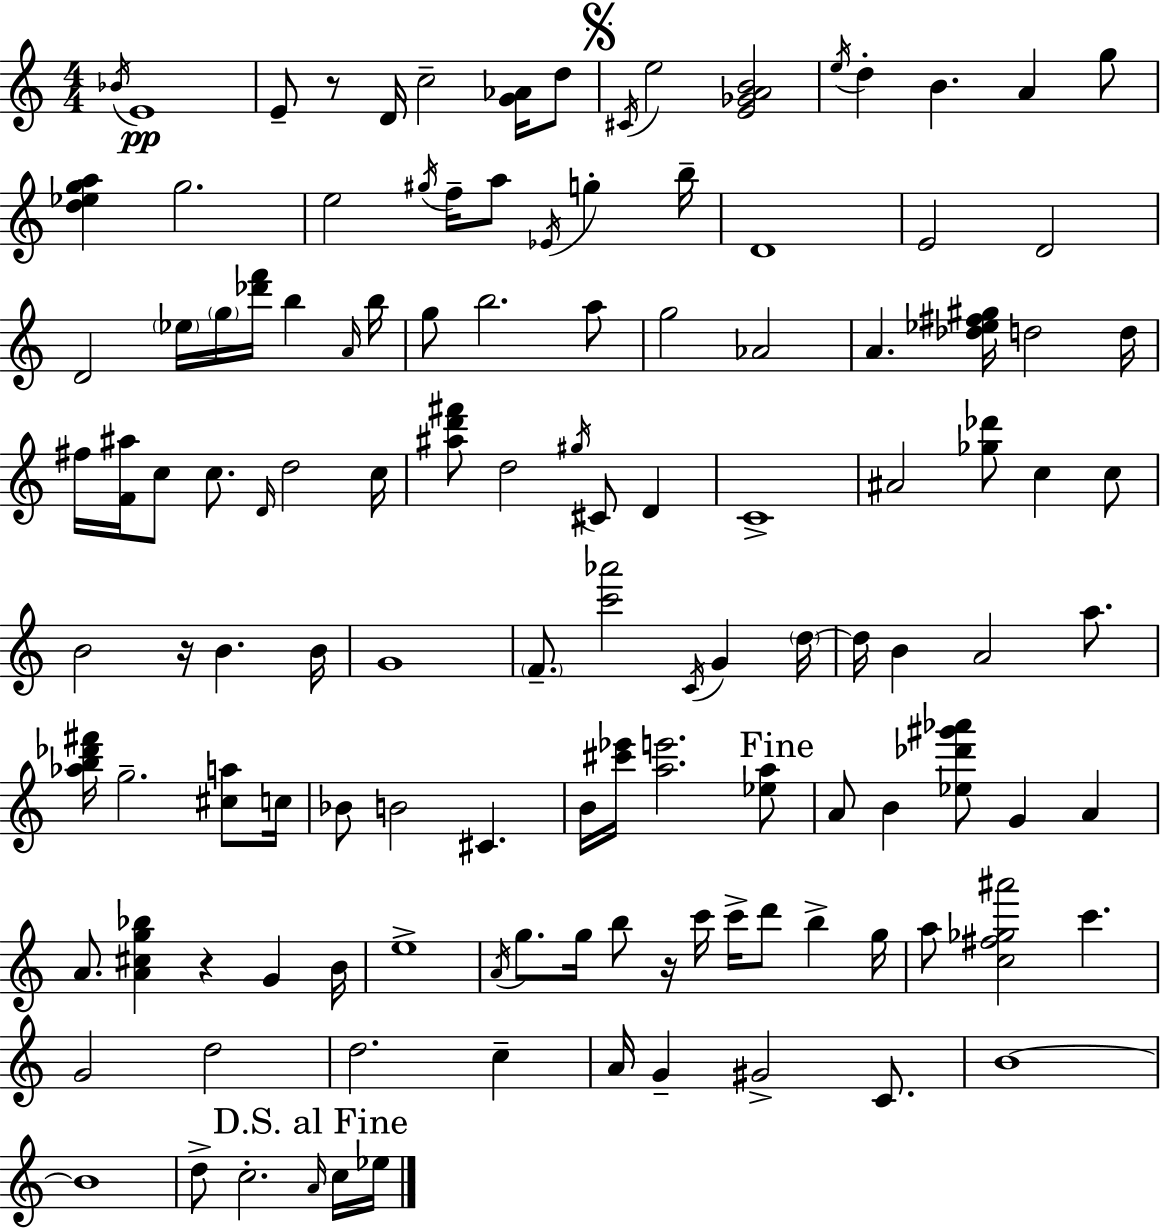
X:1
T:
M:4/4
L:1/8
K:Am
{/_B/2} !pp!E8 | !tenuto!E z D/2 !tenuto!c4 [G_A]/2 d !segno!| {/^C/2} e4 [E_GAB]4 | {/e/2} .d2 B3 A2 g |
[d_ega]2 g6 | e4 {/^g/2} !tenuto!f/2 a {/_E/2} .=g2 !tenuto!b/2 | D8 | E4 D4 |
D4 _e/2 g/2 [_d'f']/2 b2 {A/2} b/2 | g b6 a | g4 _A4 | A3 [_d_e^f^g]/2 =d4 =d/2 |
^f/2 [=F^a]/2 c c3/2 {D/2} d4 c/2 | [^ad'^f'] d4 {/^g/2} ^C D2 | !accent!C8 | ^A4 [_g_d'] c2 c |
B4 z/2 B3 B/2 | G8 | !tenuto!F3/2 [c'_a']4 {/C/2} G2 d/2- | d/2 B2 A4 a3/2 |
[_ab_d'^f']/2 !tenuto!g6 [^c=a] =c/2 | _B =B4 ^C3 | B/2 [^c'_e']/2 [a=e']6 [_ea] "^Fine"| A B2 [_e_d'^g'_a'] =G2 =A2 |
A3/2 [A^cg_b]2 z2 G2 =B/2 | !accent!e8 | {/A/2} g3/2 g/2 b z/2 c'/2 !accent!c'/2 d' !accent!b2 g/2 | a [c^f_g^a']4 c'3 |
G4 d4 | d6 !tenuto!c2 | A/2 !tenuto!G2 !accent!^G4 C3/2 | B8- |
B8 | !accent!d .c6 {A/2} c/2 _e/2 "^D.S. al Fine"|]